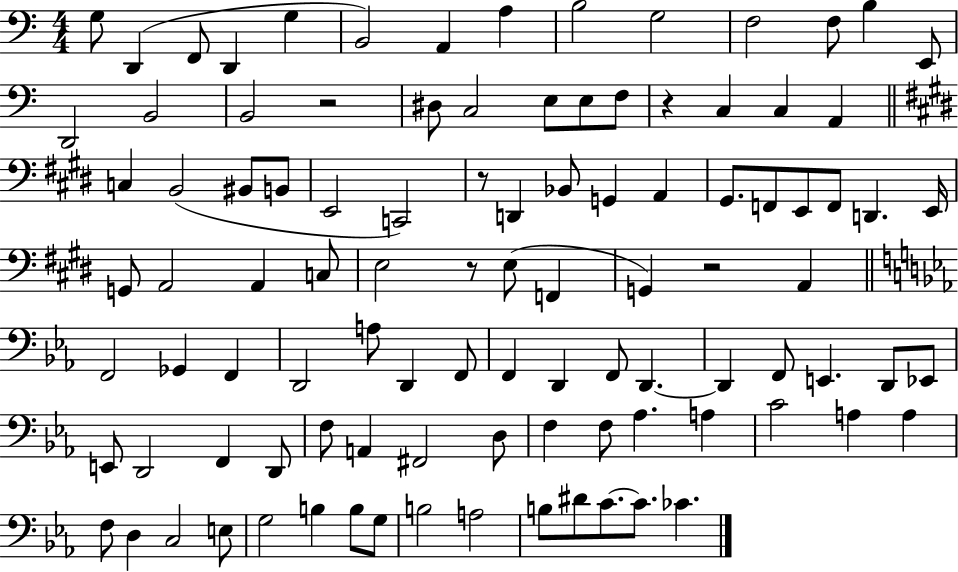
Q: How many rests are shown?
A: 5